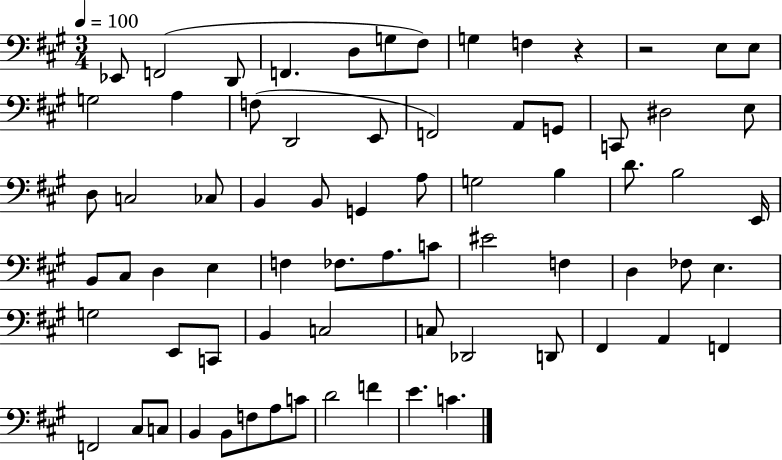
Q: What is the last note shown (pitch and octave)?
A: C4